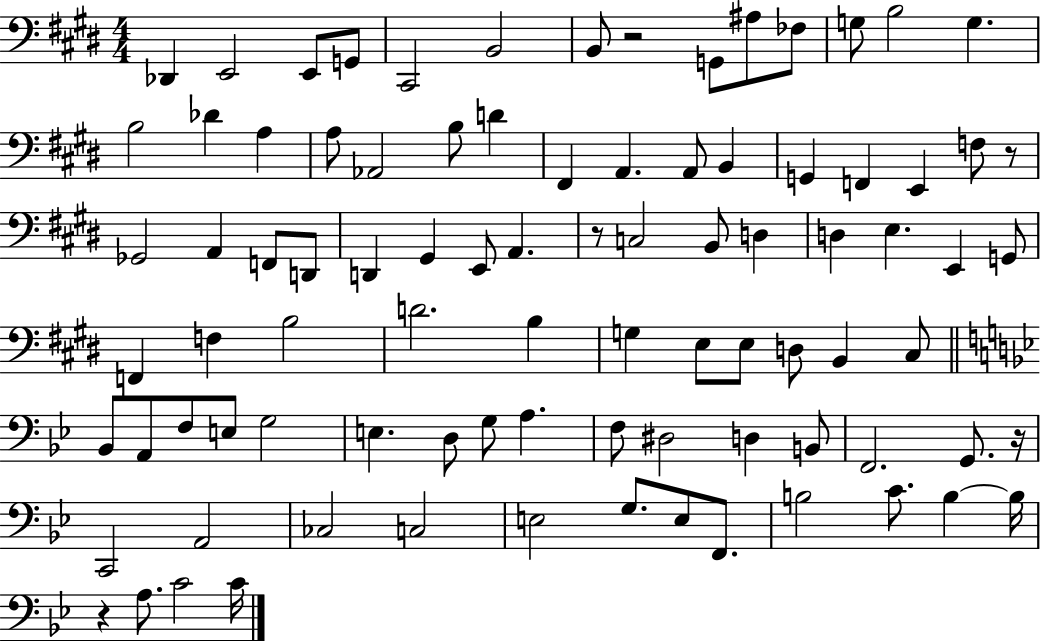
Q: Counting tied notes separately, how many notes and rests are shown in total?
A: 89